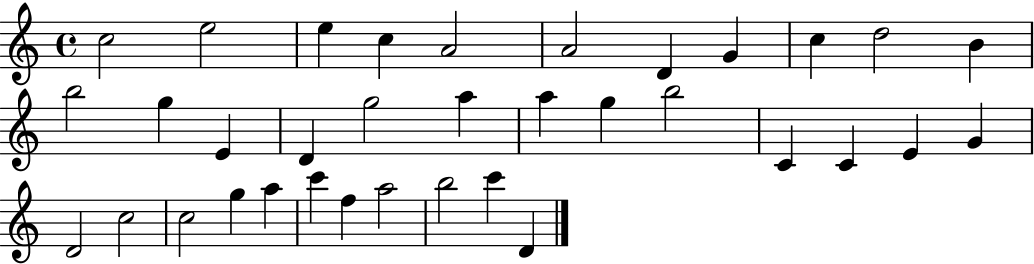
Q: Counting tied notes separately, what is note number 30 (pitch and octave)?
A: C6